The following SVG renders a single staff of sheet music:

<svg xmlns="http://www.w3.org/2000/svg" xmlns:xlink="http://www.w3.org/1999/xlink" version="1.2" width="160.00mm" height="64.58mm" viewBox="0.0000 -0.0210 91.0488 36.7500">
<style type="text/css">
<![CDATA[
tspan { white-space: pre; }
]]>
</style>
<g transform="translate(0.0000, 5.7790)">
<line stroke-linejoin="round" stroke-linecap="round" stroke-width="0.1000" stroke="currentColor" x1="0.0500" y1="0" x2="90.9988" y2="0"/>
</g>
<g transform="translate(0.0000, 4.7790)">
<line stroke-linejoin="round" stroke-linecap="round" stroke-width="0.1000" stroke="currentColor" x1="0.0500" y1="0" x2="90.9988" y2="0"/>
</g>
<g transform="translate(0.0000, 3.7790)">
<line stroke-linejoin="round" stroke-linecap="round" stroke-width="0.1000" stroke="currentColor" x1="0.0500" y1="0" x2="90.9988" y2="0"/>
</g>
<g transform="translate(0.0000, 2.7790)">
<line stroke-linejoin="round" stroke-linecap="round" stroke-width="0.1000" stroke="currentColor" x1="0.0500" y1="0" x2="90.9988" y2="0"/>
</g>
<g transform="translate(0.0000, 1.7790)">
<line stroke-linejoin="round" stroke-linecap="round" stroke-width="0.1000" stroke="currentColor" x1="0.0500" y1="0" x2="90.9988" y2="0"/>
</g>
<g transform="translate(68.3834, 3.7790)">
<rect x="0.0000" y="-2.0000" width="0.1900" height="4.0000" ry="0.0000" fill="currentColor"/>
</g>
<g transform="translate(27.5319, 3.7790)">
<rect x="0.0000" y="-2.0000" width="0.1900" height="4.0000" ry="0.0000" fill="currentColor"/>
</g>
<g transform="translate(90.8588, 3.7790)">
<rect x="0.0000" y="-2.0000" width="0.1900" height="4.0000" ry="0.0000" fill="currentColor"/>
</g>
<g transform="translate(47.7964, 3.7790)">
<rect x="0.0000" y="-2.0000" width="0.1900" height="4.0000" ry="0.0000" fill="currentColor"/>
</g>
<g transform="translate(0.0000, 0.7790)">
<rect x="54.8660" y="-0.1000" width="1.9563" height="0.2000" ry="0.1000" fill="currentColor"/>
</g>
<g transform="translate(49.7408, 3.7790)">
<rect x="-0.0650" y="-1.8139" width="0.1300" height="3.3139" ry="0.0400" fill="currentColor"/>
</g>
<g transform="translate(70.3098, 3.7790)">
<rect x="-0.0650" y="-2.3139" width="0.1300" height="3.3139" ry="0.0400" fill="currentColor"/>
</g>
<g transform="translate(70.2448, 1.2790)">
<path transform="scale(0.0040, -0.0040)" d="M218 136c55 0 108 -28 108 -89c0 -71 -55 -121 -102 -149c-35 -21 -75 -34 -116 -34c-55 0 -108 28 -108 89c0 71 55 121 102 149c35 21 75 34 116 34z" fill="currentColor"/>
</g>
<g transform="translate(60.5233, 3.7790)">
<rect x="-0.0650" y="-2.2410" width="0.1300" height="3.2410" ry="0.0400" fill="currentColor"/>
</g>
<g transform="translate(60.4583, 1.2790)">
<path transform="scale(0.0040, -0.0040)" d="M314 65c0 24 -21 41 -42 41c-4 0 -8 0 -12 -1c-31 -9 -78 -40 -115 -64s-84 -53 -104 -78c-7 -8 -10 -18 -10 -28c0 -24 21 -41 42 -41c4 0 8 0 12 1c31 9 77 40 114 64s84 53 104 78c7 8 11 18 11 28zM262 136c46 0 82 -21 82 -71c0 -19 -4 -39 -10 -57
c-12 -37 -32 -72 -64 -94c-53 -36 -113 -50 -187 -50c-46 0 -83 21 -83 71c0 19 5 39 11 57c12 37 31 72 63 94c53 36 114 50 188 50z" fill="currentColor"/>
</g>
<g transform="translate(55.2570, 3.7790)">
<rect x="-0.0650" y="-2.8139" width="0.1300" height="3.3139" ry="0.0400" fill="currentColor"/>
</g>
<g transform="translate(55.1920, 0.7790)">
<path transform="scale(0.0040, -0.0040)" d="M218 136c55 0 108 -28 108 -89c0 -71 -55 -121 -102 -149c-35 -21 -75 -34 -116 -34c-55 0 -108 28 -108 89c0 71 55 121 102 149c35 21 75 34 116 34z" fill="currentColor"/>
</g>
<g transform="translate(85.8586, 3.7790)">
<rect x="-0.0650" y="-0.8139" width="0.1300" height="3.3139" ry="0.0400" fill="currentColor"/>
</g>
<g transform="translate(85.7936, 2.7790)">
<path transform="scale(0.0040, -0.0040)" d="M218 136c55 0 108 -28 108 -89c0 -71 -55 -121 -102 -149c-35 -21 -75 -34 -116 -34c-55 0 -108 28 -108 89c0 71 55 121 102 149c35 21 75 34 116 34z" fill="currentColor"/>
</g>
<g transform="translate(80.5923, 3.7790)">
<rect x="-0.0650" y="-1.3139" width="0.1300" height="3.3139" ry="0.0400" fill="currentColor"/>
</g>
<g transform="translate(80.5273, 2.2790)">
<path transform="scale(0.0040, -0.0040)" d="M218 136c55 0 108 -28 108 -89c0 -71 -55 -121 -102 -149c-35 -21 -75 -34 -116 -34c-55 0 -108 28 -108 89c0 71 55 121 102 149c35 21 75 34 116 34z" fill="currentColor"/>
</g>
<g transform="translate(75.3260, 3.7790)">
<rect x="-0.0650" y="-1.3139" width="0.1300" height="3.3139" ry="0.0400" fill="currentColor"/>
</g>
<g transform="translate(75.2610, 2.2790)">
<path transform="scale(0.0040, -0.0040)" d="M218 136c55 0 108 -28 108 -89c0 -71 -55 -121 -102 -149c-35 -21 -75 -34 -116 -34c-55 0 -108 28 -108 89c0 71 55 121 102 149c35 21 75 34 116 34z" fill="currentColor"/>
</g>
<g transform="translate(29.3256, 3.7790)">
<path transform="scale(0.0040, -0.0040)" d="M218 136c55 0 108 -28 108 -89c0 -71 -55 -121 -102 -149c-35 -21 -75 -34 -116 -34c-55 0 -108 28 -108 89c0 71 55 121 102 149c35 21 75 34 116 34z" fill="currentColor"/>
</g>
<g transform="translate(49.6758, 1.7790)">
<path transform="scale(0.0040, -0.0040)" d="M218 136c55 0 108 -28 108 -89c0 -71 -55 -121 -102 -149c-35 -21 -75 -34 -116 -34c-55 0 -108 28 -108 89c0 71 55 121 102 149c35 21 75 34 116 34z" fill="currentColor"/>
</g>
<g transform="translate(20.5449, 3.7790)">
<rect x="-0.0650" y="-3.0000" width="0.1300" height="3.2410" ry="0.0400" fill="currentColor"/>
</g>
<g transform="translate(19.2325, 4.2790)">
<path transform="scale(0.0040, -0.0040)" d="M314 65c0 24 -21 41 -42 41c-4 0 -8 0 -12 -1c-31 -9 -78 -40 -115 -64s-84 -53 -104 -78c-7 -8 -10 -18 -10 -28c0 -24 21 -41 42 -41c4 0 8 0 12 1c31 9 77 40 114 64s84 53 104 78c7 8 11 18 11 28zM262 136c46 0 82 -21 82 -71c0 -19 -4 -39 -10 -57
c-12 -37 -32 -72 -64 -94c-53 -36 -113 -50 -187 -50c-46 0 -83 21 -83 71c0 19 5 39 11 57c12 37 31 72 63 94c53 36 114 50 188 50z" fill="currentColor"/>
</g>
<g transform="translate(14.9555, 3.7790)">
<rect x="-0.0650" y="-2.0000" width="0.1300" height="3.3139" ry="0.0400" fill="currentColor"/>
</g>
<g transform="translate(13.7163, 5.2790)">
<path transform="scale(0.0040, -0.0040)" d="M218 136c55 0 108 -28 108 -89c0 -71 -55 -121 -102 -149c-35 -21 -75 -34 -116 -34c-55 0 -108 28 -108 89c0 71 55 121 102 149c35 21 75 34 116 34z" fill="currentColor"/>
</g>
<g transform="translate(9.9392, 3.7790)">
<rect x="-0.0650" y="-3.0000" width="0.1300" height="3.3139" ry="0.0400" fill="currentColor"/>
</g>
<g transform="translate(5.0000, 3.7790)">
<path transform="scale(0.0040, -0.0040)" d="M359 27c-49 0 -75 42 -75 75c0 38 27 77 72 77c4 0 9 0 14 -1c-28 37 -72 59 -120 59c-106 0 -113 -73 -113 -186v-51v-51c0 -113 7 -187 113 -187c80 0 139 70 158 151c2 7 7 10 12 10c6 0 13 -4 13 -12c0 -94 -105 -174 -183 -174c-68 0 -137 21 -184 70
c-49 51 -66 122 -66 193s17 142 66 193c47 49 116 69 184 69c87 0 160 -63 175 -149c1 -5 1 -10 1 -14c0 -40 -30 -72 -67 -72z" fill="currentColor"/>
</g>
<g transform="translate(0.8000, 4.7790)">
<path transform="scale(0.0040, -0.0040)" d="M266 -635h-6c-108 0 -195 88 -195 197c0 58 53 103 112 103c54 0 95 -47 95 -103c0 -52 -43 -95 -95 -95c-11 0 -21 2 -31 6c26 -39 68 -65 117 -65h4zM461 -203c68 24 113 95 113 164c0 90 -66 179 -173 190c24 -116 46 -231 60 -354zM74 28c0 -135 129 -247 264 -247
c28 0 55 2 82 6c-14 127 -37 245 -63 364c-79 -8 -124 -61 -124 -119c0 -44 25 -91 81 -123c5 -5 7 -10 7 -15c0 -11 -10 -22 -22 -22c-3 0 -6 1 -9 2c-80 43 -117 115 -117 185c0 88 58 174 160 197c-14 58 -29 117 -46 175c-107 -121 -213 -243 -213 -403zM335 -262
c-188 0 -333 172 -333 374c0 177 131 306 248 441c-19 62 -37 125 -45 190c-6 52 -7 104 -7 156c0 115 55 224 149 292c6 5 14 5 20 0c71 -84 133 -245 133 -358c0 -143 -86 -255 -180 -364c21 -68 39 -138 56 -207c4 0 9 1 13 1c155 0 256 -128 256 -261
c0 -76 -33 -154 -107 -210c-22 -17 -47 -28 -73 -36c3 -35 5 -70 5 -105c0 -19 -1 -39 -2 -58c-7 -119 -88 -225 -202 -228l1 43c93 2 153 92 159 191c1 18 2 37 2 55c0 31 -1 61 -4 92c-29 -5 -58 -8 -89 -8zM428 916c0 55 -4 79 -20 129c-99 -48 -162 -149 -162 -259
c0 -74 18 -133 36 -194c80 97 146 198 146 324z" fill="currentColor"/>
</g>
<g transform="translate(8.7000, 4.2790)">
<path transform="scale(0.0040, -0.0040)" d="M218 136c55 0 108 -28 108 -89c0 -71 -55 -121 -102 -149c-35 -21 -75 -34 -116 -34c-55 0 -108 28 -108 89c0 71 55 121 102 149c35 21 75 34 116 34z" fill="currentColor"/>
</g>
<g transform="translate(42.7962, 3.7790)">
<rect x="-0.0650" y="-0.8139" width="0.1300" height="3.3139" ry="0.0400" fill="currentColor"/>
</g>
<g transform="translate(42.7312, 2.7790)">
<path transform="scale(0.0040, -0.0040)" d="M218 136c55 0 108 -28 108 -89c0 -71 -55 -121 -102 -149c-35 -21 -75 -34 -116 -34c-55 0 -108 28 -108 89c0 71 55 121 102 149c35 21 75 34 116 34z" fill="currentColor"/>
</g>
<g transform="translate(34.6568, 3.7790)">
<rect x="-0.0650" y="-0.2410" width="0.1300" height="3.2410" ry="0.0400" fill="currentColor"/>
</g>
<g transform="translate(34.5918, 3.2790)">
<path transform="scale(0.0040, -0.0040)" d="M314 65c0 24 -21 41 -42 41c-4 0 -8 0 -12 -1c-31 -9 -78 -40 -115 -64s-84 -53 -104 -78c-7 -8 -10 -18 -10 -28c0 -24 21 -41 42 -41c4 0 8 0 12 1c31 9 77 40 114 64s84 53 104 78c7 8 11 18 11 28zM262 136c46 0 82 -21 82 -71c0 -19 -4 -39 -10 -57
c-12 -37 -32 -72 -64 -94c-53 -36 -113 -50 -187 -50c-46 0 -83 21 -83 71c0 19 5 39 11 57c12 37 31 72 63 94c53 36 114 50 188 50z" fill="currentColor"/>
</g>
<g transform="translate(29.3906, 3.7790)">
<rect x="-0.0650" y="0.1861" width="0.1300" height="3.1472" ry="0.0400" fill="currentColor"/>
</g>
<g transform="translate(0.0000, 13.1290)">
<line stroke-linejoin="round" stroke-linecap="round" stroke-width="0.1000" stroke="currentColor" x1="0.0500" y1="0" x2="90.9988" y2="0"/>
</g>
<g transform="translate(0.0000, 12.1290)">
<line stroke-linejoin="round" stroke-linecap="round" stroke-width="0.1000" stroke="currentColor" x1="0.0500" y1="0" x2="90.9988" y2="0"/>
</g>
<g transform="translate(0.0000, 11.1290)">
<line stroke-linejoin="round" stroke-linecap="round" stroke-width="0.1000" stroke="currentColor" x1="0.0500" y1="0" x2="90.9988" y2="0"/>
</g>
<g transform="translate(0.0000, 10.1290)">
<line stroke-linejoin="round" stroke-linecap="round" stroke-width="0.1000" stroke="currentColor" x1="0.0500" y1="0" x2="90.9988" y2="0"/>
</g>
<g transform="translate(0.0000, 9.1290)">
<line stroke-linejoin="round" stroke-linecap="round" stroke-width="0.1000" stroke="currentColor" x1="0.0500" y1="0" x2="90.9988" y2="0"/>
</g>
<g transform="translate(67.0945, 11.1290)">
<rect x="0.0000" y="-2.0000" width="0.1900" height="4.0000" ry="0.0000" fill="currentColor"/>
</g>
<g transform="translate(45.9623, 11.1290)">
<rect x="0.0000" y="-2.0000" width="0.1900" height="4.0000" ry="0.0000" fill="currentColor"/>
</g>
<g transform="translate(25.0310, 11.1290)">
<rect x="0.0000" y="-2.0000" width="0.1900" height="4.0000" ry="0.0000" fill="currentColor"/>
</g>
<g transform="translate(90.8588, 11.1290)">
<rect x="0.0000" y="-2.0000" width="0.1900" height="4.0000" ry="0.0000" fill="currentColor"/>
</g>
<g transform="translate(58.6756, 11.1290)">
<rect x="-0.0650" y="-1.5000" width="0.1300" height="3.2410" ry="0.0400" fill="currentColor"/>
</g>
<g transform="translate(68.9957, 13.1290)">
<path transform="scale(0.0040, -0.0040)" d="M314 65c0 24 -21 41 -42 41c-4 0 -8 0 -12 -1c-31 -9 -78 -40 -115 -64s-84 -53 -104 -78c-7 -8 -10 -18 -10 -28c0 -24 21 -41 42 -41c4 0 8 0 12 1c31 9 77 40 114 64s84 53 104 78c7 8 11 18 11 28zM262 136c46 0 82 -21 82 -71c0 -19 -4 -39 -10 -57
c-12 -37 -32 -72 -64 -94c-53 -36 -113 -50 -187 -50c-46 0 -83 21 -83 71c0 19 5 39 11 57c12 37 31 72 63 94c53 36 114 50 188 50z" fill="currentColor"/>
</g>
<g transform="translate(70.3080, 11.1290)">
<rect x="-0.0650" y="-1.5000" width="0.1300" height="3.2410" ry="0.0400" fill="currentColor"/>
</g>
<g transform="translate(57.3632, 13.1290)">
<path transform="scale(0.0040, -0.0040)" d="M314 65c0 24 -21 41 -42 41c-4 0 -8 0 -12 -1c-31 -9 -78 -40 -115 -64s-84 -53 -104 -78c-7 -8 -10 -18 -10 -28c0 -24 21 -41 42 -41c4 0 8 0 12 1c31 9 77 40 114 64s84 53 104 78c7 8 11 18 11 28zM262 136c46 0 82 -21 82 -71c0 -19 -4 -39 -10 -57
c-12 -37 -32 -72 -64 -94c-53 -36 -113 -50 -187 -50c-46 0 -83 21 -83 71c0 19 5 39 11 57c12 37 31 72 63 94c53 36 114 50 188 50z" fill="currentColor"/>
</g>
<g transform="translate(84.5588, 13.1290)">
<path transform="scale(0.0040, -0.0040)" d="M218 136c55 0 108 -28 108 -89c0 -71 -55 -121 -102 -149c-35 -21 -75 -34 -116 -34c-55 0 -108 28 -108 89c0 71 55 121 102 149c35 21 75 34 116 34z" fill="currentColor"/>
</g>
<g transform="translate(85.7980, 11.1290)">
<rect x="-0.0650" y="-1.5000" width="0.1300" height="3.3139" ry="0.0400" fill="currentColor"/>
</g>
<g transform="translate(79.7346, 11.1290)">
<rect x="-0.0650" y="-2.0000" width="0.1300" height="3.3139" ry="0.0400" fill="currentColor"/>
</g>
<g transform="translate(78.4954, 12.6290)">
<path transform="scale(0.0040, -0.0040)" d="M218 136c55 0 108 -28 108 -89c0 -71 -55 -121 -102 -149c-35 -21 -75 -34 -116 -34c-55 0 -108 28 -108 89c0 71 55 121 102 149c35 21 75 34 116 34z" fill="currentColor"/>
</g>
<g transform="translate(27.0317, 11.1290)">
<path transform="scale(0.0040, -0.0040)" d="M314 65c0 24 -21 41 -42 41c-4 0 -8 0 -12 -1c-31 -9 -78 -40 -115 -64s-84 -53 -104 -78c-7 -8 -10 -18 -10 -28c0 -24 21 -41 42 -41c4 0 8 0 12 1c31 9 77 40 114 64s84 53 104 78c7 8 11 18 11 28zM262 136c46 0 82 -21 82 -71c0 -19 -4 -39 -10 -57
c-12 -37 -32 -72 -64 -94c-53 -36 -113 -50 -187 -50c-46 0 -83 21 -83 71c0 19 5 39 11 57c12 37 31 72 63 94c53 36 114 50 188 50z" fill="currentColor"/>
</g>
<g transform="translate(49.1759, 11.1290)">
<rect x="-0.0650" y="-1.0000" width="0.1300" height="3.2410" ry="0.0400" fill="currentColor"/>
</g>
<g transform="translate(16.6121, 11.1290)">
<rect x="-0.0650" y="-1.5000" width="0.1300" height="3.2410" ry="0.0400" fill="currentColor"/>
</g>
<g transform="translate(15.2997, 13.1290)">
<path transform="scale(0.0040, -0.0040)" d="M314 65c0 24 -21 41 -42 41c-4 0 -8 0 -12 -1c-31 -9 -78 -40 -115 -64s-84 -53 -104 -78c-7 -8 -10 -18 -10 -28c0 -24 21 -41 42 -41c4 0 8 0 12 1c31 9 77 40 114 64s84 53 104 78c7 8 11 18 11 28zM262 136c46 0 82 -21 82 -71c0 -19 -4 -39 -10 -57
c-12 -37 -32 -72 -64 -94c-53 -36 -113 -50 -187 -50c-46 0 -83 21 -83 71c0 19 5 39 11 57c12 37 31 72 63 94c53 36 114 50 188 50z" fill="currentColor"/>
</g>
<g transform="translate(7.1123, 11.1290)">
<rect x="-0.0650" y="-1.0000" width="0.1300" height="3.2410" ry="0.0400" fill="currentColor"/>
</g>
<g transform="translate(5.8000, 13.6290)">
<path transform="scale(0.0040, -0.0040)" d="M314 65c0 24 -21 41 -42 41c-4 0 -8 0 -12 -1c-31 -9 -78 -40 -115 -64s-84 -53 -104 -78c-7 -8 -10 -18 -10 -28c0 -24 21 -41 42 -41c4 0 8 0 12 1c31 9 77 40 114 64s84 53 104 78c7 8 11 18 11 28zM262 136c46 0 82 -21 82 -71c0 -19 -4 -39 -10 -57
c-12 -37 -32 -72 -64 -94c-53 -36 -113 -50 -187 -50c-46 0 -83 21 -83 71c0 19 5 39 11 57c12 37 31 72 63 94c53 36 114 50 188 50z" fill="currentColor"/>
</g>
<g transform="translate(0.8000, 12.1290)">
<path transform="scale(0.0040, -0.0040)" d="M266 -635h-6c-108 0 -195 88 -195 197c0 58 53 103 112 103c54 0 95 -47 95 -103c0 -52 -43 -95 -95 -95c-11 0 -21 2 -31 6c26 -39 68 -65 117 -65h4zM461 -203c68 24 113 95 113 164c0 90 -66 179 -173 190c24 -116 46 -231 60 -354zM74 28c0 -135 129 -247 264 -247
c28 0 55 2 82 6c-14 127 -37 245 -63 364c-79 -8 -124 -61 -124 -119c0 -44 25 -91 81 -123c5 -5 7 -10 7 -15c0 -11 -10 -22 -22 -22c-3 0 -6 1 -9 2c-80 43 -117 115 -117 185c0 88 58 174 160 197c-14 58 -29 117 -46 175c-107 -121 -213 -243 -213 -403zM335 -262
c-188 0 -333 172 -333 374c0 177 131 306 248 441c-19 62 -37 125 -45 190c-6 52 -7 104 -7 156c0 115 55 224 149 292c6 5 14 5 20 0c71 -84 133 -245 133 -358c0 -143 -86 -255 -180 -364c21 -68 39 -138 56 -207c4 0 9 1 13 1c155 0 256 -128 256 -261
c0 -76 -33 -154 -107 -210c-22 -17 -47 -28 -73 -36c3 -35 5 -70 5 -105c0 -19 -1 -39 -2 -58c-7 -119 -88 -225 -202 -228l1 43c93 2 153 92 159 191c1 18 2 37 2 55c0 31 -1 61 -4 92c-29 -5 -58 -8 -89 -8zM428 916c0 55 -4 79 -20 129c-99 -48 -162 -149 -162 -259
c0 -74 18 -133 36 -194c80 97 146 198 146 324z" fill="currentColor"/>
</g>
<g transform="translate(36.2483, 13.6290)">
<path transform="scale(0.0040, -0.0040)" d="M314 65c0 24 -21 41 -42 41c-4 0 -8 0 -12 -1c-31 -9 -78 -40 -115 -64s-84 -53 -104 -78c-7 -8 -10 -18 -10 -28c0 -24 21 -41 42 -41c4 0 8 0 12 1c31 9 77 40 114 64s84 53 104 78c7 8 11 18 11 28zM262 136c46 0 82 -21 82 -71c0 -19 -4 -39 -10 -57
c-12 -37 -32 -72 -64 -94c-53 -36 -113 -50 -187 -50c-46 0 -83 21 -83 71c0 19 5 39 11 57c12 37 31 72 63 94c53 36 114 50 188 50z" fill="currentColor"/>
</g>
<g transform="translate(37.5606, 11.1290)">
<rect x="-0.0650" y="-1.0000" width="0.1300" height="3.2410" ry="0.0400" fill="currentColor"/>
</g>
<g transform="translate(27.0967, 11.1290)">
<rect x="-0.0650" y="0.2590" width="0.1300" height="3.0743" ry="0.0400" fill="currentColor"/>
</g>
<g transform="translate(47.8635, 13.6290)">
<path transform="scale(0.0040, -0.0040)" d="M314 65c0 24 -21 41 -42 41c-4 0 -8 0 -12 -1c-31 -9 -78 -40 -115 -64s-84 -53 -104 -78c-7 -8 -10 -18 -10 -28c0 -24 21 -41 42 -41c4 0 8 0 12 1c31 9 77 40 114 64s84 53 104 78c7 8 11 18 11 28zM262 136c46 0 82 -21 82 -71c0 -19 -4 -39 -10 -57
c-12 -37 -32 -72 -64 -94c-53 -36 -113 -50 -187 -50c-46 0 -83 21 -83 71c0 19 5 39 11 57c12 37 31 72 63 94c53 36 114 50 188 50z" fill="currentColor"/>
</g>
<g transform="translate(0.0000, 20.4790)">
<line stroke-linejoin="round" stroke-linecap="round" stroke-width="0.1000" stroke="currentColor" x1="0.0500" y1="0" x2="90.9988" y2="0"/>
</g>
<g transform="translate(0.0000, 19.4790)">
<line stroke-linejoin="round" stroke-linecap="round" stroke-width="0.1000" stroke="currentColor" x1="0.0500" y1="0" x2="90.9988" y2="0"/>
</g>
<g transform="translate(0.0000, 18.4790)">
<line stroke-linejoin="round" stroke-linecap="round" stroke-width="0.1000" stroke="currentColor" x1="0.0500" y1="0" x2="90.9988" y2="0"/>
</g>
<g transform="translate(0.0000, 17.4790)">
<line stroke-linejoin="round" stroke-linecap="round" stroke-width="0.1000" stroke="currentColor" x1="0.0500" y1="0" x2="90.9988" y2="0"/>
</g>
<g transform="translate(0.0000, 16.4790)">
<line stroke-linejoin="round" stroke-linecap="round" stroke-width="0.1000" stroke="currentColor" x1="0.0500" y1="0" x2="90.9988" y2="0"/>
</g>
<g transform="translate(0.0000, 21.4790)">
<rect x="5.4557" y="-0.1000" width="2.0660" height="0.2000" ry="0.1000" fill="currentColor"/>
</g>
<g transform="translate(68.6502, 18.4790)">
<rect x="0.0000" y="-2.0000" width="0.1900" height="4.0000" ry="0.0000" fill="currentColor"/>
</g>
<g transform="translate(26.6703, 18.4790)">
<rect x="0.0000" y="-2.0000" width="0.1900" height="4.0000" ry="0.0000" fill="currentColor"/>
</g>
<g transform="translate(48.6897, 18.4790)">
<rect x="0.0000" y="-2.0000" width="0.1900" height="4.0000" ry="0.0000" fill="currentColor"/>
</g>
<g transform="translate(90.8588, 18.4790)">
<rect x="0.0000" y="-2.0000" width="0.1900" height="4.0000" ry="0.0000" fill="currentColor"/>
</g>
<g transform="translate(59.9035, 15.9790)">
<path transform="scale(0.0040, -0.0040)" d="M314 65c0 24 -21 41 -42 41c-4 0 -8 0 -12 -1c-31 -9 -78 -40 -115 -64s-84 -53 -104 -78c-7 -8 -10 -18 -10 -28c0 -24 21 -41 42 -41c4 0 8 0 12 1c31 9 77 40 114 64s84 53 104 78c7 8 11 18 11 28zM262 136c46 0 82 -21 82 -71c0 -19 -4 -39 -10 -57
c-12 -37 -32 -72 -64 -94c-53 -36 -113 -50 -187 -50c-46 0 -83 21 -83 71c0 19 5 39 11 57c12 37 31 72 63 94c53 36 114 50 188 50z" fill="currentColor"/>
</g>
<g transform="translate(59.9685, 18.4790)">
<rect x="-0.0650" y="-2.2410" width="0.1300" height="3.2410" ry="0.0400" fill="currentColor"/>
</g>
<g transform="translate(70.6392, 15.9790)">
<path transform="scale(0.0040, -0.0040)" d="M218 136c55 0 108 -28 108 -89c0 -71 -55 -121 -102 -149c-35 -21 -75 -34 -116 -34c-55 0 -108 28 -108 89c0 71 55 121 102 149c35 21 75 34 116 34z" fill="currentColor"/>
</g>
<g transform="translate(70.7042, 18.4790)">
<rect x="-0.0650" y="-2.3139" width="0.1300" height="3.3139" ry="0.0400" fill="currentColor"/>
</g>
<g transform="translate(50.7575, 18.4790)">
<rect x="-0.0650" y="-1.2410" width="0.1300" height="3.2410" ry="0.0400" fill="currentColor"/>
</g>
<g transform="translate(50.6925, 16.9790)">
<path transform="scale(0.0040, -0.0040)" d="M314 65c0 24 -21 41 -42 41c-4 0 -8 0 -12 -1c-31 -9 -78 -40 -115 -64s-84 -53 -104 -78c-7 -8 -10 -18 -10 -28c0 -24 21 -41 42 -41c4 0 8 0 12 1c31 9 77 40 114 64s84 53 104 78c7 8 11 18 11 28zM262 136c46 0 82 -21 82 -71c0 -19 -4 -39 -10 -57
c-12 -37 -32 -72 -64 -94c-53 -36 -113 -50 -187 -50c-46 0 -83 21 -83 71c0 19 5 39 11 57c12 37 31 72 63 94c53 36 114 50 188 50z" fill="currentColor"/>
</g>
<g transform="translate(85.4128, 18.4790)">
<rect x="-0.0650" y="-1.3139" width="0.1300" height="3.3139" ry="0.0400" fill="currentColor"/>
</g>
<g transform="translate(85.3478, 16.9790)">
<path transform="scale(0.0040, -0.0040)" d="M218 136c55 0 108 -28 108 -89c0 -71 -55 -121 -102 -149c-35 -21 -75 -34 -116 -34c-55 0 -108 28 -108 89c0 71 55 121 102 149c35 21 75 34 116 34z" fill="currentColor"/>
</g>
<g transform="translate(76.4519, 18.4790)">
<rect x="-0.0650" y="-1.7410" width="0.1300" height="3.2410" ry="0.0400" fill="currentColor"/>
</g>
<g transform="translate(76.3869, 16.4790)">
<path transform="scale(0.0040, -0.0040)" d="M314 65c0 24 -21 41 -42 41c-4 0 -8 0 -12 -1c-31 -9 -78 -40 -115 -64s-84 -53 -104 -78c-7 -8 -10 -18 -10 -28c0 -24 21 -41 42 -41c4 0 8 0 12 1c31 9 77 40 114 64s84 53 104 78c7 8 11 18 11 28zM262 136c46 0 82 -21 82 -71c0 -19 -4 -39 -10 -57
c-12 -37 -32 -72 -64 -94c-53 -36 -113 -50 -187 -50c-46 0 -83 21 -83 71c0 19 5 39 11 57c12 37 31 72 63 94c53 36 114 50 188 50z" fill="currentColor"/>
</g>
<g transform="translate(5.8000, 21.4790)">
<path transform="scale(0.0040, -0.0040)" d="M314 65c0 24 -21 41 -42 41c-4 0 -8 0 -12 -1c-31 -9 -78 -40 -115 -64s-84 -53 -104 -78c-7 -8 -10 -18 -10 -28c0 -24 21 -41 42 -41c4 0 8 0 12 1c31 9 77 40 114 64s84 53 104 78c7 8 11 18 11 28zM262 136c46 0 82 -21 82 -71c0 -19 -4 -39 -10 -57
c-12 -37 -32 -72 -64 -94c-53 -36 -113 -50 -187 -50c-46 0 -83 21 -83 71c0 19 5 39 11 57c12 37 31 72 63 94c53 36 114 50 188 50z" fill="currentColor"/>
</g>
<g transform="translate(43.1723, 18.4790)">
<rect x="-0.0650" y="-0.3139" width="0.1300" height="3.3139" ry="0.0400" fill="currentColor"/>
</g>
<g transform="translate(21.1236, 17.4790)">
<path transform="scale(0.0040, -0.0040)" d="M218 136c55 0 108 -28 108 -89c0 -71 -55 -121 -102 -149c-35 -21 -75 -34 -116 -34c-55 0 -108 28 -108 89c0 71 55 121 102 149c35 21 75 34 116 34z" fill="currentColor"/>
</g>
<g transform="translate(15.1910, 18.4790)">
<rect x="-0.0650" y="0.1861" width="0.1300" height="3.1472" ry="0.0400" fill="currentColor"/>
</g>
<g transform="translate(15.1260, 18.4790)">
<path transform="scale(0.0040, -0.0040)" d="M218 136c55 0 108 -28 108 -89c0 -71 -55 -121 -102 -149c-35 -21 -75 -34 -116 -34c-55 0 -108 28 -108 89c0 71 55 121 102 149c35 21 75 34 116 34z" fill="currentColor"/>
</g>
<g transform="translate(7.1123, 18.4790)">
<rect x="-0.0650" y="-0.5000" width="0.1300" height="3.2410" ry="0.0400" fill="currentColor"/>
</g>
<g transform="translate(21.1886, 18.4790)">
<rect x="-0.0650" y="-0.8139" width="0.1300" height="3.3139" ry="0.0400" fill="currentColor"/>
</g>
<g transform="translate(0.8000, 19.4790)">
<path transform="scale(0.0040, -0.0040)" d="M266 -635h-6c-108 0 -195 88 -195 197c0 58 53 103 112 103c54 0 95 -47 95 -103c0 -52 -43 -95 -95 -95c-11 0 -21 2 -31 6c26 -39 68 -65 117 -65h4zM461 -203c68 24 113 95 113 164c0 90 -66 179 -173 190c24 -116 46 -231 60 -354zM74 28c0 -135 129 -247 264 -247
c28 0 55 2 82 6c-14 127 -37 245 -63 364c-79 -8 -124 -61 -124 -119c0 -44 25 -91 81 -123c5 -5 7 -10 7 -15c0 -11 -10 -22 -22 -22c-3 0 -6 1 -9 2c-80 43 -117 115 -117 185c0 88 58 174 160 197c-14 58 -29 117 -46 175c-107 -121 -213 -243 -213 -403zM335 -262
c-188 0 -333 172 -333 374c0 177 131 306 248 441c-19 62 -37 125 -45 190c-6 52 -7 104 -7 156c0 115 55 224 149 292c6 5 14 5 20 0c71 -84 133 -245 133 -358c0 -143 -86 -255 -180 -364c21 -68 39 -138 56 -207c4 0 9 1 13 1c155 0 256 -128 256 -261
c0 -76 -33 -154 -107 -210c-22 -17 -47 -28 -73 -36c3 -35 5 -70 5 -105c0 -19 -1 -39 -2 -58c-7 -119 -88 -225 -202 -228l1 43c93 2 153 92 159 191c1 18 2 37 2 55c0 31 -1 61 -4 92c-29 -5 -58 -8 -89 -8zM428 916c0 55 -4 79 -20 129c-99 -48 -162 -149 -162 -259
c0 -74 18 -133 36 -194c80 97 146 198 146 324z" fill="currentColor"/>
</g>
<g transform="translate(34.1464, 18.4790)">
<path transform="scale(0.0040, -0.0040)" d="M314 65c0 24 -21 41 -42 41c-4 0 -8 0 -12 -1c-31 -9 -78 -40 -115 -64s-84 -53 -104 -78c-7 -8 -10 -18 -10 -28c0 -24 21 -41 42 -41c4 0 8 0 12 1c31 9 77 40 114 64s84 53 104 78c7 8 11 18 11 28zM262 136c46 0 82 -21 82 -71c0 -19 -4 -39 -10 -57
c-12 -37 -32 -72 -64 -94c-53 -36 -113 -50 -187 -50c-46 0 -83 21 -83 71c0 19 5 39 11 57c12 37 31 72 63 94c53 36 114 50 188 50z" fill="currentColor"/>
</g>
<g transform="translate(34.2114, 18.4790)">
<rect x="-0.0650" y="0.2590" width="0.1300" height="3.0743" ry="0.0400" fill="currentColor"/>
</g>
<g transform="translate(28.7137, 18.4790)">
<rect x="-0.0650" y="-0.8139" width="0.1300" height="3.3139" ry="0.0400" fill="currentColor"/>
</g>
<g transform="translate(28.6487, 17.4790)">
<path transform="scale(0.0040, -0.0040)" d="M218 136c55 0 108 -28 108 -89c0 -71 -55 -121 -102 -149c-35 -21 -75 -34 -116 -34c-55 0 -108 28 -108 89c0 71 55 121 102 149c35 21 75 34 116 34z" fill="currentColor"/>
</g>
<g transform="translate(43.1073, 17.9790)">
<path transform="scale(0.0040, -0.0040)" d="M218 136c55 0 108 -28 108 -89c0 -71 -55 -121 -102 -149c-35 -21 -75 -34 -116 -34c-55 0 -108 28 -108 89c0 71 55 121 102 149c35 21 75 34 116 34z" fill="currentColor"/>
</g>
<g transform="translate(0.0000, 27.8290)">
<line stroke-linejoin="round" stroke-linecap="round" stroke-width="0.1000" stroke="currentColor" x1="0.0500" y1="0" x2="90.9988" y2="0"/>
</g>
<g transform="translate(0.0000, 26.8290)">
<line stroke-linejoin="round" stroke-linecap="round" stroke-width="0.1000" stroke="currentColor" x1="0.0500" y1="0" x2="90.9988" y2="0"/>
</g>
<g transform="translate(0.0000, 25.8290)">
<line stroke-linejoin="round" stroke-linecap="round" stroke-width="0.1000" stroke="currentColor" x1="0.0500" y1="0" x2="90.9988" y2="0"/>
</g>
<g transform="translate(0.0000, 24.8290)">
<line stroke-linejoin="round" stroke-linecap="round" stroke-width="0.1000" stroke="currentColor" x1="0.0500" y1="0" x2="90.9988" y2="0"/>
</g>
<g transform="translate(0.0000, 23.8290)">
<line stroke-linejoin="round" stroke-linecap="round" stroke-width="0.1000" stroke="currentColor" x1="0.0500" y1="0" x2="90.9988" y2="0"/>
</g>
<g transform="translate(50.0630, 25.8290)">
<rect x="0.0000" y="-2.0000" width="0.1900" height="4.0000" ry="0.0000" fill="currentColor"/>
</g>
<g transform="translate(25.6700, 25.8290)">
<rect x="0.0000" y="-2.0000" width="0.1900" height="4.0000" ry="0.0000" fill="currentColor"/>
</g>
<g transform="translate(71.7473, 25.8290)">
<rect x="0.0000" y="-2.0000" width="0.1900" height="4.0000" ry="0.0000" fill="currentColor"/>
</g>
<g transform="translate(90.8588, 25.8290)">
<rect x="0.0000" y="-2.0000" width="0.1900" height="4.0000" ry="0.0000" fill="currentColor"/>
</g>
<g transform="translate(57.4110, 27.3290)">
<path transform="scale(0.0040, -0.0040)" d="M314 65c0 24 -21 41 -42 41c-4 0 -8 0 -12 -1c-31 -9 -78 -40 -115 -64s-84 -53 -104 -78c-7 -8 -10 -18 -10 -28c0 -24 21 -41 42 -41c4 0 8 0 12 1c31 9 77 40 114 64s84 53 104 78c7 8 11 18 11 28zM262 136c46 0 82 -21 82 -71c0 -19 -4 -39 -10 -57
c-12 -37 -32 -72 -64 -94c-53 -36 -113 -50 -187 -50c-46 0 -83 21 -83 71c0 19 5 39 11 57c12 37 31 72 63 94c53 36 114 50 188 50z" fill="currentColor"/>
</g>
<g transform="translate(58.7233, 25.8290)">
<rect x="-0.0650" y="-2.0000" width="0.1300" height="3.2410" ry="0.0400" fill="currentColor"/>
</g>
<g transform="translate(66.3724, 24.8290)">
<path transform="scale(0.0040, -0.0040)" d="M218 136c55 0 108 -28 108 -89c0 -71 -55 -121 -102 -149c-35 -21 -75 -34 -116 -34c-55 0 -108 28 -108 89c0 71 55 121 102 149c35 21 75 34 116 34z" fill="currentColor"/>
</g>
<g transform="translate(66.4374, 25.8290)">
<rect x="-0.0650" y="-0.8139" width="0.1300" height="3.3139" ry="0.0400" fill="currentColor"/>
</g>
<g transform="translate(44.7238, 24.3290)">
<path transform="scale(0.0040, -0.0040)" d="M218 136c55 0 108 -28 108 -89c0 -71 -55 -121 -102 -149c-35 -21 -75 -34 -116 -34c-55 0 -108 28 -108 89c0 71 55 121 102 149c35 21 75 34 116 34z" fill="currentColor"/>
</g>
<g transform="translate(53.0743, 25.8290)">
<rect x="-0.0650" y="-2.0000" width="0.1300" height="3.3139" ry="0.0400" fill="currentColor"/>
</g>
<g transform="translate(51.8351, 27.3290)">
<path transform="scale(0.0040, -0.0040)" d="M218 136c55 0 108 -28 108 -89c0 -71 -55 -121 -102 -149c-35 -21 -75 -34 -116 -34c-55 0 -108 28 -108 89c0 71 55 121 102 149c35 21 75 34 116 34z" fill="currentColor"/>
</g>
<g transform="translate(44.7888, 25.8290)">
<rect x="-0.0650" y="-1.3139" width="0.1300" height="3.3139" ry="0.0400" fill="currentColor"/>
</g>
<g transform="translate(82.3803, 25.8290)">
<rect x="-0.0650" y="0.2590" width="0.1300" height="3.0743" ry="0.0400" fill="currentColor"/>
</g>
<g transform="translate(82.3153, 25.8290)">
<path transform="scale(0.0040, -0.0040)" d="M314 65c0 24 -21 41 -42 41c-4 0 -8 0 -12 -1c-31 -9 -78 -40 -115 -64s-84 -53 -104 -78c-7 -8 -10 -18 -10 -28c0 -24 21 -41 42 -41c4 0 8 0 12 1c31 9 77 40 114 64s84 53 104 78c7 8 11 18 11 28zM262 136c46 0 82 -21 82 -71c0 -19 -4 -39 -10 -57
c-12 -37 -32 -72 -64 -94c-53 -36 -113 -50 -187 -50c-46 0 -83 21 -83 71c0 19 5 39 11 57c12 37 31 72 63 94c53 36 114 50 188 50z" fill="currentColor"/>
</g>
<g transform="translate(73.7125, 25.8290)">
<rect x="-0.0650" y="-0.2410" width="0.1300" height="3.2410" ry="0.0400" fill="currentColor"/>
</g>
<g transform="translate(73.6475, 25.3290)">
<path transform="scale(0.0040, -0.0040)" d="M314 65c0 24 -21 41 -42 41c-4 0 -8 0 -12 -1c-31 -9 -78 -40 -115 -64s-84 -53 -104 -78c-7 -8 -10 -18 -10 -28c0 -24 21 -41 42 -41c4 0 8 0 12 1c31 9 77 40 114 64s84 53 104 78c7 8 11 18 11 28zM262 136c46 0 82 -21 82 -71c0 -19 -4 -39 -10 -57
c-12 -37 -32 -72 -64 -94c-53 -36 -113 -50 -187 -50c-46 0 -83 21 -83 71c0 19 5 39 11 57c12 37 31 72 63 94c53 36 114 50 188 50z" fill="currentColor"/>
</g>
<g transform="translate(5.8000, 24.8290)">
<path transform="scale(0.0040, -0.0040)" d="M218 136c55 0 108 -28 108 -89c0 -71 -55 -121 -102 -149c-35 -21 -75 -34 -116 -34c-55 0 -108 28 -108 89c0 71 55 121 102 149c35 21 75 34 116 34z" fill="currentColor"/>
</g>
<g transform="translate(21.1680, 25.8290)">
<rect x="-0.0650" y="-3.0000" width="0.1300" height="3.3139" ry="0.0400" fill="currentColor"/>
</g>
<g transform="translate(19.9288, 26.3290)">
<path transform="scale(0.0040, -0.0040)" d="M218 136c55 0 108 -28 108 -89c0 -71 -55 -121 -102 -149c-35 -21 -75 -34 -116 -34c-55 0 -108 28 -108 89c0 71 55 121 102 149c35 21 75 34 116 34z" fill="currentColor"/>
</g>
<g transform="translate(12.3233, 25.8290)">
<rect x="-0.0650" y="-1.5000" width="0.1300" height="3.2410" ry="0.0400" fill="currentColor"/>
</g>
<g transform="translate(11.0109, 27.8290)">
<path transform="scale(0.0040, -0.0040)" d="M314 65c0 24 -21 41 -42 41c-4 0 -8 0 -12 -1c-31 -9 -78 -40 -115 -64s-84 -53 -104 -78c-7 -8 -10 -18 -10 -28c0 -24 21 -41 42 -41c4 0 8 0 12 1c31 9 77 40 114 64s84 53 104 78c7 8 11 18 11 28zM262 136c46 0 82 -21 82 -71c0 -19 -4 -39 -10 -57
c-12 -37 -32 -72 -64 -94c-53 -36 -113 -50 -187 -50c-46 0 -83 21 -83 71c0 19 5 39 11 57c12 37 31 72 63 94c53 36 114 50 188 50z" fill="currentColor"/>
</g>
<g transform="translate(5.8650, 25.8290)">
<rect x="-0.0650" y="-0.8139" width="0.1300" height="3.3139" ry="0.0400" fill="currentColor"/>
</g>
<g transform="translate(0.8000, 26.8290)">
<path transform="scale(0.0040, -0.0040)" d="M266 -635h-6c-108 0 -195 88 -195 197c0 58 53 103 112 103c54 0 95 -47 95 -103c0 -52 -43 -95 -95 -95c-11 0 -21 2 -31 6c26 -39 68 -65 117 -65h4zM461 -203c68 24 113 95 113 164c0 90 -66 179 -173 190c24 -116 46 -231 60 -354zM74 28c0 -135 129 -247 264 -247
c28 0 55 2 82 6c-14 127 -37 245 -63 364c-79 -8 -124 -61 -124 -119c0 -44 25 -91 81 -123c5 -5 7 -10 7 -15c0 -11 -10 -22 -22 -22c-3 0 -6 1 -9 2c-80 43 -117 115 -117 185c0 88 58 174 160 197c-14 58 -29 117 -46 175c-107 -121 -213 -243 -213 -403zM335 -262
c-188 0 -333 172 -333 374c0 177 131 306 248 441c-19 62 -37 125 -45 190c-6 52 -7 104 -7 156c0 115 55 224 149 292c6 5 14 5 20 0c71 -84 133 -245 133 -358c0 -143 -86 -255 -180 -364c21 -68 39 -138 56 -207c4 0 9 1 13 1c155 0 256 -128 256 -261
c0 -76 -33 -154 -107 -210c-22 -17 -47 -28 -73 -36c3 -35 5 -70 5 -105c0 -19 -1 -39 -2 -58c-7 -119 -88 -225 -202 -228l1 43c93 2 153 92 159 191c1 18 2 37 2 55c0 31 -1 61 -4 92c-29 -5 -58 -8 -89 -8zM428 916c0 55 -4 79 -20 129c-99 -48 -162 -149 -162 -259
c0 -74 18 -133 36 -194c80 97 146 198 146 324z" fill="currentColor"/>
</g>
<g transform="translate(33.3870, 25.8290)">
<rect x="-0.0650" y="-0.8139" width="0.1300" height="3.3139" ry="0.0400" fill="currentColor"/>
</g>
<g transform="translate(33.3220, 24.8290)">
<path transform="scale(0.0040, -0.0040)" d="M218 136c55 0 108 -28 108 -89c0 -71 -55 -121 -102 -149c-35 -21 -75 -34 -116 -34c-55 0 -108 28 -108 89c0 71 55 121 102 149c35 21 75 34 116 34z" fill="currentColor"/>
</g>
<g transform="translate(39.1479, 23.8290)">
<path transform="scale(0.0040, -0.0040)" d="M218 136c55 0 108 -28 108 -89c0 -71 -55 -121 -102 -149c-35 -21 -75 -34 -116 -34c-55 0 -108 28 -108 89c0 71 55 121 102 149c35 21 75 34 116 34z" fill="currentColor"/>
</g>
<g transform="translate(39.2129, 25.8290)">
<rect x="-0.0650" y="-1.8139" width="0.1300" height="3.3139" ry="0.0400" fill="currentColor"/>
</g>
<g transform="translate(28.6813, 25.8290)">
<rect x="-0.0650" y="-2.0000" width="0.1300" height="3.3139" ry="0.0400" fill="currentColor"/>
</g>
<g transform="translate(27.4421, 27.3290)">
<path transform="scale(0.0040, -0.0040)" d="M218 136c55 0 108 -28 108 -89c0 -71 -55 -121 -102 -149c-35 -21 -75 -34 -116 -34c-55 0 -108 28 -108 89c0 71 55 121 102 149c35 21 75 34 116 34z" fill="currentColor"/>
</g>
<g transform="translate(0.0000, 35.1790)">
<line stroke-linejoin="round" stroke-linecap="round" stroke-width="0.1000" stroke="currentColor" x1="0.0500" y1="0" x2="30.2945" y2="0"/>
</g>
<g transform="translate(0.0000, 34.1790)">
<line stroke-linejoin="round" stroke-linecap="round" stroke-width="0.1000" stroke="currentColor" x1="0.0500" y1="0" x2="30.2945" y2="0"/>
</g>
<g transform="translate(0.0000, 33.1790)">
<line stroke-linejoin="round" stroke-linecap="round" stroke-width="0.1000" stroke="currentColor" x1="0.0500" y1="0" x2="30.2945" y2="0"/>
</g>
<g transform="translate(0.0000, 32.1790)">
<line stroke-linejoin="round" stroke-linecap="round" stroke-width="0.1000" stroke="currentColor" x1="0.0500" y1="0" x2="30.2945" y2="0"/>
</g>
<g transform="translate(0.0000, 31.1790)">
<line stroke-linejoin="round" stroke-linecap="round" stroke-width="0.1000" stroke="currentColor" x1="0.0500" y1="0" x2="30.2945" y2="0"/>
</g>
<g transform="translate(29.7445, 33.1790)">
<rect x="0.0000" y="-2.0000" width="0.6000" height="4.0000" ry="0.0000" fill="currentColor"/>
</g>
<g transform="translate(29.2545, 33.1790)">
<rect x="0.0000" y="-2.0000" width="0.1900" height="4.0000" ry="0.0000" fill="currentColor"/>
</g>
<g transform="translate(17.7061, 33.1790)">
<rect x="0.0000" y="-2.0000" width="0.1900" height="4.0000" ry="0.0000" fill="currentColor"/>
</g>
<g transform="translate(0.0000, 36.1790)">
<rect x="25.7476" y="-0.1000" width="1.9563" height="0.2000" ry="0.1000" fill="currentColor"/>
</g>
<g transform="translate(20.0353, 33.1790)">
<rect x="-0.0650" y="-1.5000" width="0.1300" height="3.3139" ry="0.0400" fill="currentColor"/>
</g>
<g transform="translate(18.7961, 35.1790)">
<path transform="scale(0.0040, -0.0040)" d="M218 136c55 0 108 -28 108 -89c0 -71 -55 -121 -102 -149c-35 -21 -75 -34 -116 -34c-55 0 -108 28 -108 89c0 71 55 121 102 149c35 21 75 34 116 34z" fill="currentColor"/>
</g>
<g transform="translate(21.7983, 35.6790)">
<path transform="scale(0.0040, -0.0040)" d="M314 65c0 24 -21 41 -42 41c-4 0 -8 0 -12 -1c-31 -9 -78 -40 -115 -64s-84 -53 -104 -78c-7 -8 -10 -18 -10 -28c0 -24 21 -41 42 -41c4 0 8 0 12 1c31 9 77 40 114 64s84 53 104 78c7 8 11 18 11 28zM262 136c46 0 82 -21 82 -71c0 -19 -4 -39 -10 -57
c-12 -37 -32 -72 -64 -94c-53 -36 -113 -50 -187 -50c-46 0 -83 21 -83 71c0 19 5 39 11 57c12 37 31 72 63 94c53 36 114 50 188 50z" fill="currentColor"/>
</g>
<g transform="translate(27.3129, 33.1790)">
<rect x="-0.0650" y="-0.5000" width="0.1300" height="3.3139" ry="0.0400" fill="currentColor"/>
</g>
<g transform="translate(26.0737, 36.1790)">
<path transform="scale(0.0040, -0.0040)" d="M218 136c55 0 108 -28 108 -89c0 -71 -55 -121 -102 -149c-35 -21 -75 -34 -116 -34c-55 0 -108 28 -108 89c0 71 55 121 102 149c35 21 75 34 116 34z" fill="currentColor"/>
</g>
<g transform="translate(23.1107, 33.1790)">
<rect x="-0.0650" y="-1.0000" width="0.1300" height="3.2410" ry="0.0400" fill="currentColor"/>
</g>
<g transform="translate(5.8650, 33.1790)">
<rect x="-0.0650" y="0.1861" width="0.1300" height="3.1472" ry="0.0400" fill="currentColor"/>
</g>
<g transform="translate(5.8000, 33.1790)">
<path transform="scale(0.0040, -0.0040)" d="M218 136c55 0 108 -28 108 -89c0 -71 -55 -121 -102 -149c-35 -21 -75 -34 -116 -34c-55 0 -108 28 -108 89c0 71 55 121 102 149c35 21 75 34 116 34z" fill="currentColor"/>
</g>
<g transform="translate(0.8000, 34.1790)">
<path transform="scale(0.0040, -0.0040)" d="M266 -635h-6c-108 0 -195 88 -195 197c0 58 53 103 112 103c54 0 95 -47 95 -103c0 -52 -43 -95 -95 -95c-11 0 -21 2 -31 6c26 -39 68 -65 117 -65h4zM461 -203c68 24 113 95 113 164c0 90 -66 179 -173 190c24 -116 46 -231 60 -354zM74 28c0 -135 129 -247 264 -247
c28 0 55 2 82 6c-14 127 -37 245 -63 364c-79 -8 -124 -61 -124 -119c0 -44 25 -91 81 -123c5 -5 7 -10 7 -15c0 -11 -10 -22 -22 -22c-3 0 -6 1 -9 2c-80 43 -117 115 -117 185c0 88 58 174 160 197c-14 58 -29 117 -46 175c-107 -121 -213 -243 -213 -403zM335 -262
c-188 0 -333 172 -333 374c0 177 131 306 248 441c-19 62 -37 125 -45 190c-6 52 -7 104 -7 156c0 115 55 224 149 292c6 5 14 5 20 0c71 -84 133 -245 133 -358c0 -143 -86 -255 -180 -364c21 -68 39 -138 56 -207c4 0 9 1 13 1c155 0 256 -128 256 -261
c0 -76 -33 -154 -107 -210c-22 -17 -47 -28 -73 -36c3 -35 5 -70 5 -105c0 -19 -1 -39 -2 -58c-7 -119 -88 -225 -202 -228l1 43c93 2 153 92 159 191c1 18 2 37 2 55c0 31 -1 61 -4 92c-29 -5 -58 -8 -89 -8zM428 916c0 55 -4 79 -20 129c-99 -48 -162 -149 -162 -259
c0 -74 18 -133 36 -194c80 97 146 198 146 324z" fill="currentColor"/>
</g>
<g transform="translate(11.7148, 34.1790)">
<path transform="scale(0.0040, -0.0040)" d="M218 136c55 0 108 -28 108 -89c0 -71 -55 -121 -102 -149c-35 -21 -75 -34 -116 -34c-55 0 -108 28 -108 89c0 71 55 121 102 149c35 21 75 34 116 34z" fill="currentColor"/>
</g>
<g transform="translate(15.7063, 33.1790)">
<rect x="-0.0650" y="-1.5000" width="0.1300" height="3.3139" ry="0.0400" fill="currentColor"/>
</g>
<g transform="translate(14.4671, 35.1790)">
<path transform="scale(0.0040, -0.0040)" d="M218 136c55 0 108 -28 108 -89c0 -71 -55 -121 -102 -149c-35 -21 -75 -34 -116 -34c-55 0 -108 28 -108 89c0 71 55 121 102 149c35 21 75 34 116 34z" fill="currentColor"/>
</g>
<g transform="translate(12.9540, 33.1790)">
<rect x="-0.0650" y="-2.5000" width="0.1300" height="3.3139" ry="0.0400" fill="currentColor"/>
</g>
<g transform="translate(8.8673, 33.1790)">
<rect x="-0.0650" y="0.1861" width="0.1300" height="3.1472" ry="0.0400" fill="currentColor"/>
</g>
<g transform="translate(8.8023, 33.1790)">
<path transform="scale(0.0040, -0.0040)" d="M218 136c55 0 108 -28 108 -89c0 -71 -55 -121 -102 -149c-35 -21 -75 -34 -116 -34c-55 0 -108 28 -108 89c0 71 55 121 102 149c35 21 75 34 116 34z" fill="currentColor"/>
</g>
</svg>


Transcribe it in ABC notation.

X:1
T:
M:C
L:1/8
K:C
A2 F2 A4 | B2 c4 d2 | f2 a2 g4 | g2 e2 e2 d2 |
D4 E4 | B4 D4 | D4 E4 | E4 F2 E2 |
C4 B2 d2 | d2 B4 c2 | e4 g4 | g2 f4 e2 |
d2 E4 A2 | F2 d2 f2 e2 | F2 F4 d2 | c4 B4 |
B2 B2 G2 E2 | E2 D4 C2 |]